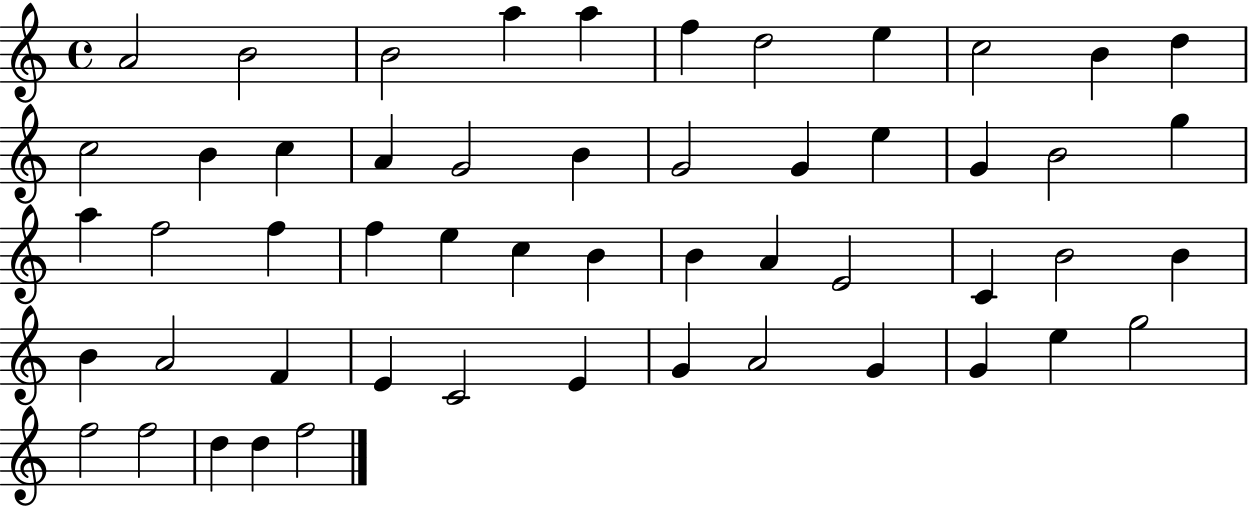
A4/h B4/h B4/h A5/q A5/q F5/q D5/h E5/q C5/h B4/q D5/q C5/h B4/q C5/q A4/q G4/h B4/q G4/h G4/q E5/q G4/q B4/h G5/q A5/q F5/h F5/q F5/q E5/q C5/q B4/q B4/q A4/q E4/h C4/q B4/h B4/q B4/q A4/h F4/q E4/q C4/h E4/q G4/q A4/h G4/q G4/q E5/q G5/h F5/h F5/h D5/q D5/q F5/h